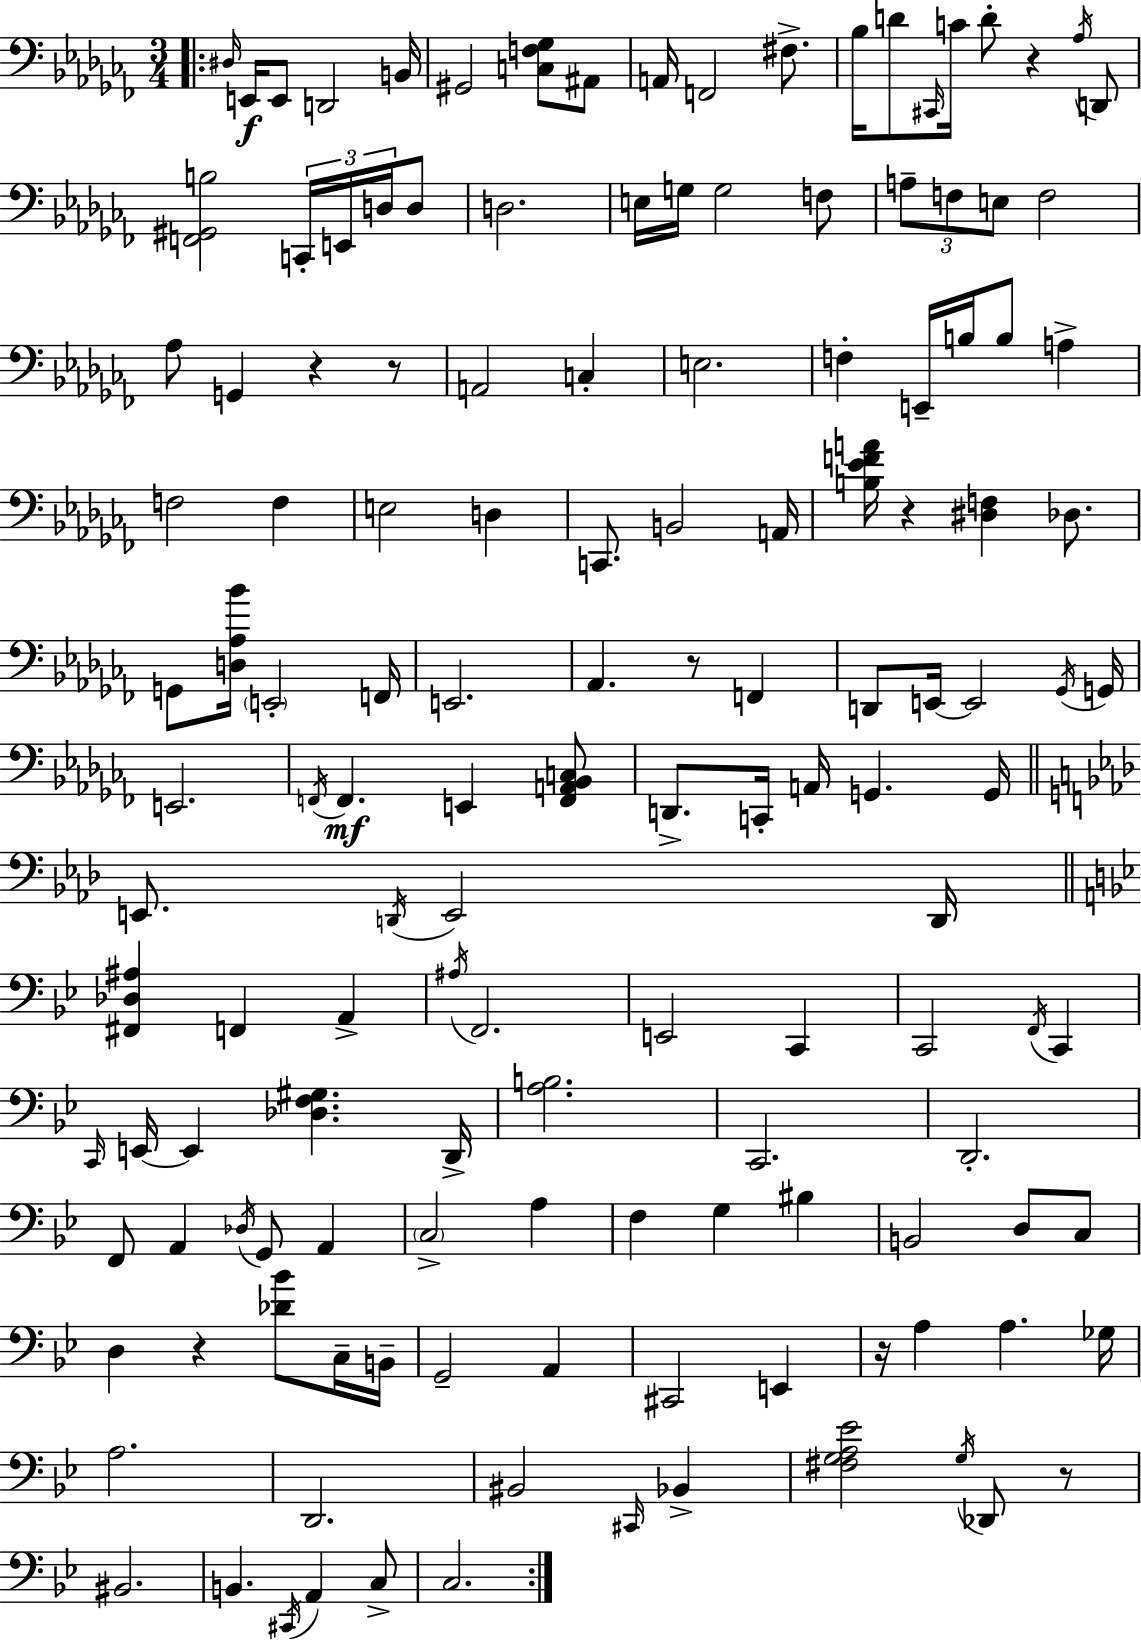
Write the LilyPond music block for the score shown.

{
  \clef bass
  \numericTimeSignature
  \time 3/4
  \key aes \minor
  \repeat volta 2 { \bar ".|:" \grace { dis16 }\f e,16 e,8 d,2 b,16 | gis,2 <c f ges>8 ais,8 | a,16 f,2 fis8.-> | bes16 d'8 \grace { cis,16 } c'16 d'8-. r4 \acciaccatura { aes16 } d,8 | \break <f, gis, b>2 \tuplet 3/2 { c,16-. e,16 d16 } d8 | d2. | e16 g16 g2 f8 | \tuplet 3/2 { a8-- f8 e8 } f2 | \break aes8 g,4 r4 r8 | a,2 c4-. | e2. | f4-. e,16-- b16 b8 a4-> | \break f2 f4 | e2 d4 | c,8. b,2 a,16 | <b ees' f' a'>16 r4 <dis f>4 des8. | \break g,8 <d aes bes'>16 \parenthesize e,2-. f,16 | e,2. | aes,4. r8 f,4 | d,8 e,16~ e,2 \acciaccatura { ges,16 } g,16 | \break e,2. | \acciaccatura { f,16 } f,4.\mf e,4 <f, a, bes, c>8 | d,8.-> c,16-. a,16 g,4. g,16 | \bar "||" \break \key f \minor e,8. \acciaccatura { d,16 } e,2 d,16 | \bar "||" \break \key bes \major <fis, des ais>4 f,4 a,4-> | \acciaccatura { ais16 } f,2. | e,2 c,4 | c,2 \acciaccatura { f,16 } c,4 | \break \grace { c,16 } e,16~ e,4 <des f gis>4. d,16-> | <a b>2. | c,2. | d,2.-. | \break f,8 a,4 \acciaccatura { des16 } g,8 a,4 | \parenthesize c2-> a4 | f4 g4 bis4 | b,2 d8 c8 | \break d4 r4 <des' bes'>8 c16-- b,16-- | g,2-- a,4 | cis,2 e,4 | r16 a4 a4. ges16 | \break a2. | d,2. | bis,2 \grace { cis,16 } bes,4-> | <fis g a ees'>2 \acciaccatura { g16 } des,8 r8 | \break bis,2. | b,4. \acciaccatura { cis,16 } a,4 c8-> | c2. | }
}